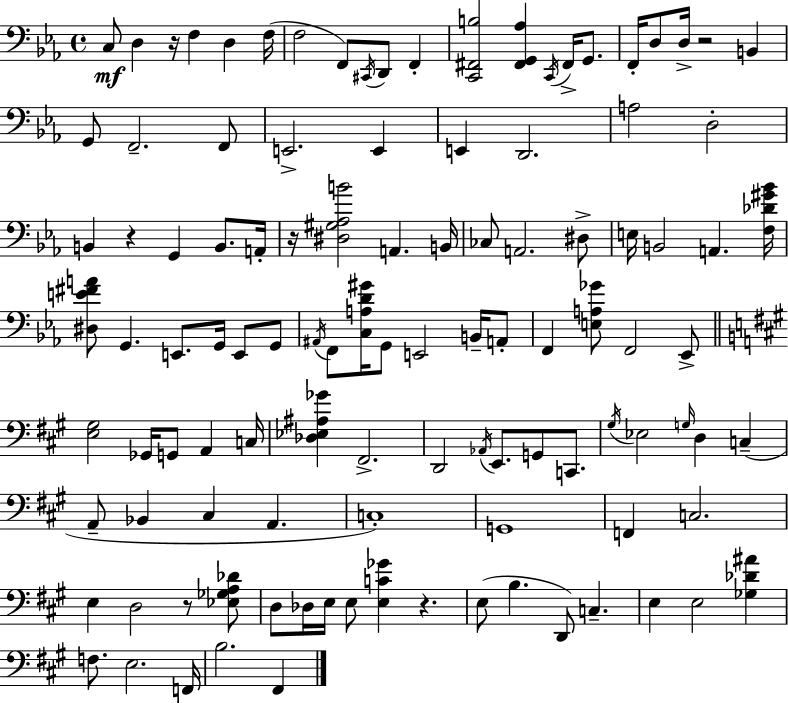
X:1
T:
M:C
L:1/8
K:Eb clef=bass
!mf!C, D,2 z/2 F,2 D,2 (F,/2 | F,4 F,,) {/^C,,/2} D,, .F,,2 | [C,,^F,,=B,]4 [^F,,G,,A,]2 {/C,,/2} !accent!^F,,/2 G,,3/2 | .F,,/2 D, !accent!D,/2 z4 =B,,2 |
G,, !tenuto!F,,6 F,, | !accent!=E,,6 =E,,2 | =E,,2 D,,6 | =A,4 .D,4 |
=B,,2 z2 G,,2 =B,,3/2 .=A,,/2 | z/2 [^D,^G,A,=B]4 =A,,3 =B,,/2 | _C, =A,,6 !accent!^D, | =E,/2 =B,,4 =A,,3 [F,_D^G_B]/2 |
[^D,=E^F=A] G,,3 =E,,3/2 G,,/2 =E,, G,, | {/^A,,/2} F,, [C,=A,D^G]/2 =G,, =E,,4 !tenuto!=B,,/2 .=A,, | F,,2 [=E,=A,_G] F,,4 !accent!_E,, ||
K:A clef=bass
[E,G,]4 _G,,/2 =G,, A,,2 =C,/2 | [_D,_E,^A,_G]2 !accent!F,,6 | D,,4 {/_A,,/2} E,,3/2 =G,, =C,,3/2 | {/G,/2} _E,4 {=G,/2} D,2 (!tenuto!=C,2 |
!tenuto!A,, _B,,2 C,2 A,,3 | .=C,8) | =G,,8 | =F,,2 =C,6 |
E,2 D,4 z [_E,_G,A,_D] | D, _D,/2 E,/2 E, [E,=C_G]2 z3 | (E, B,3 D,,) !tenuto!=C,3 | E,2 E,4 [_G,_D^A]2 |
=F,3/2 E,6 =F,,/2 | B,6 F,,2 |]